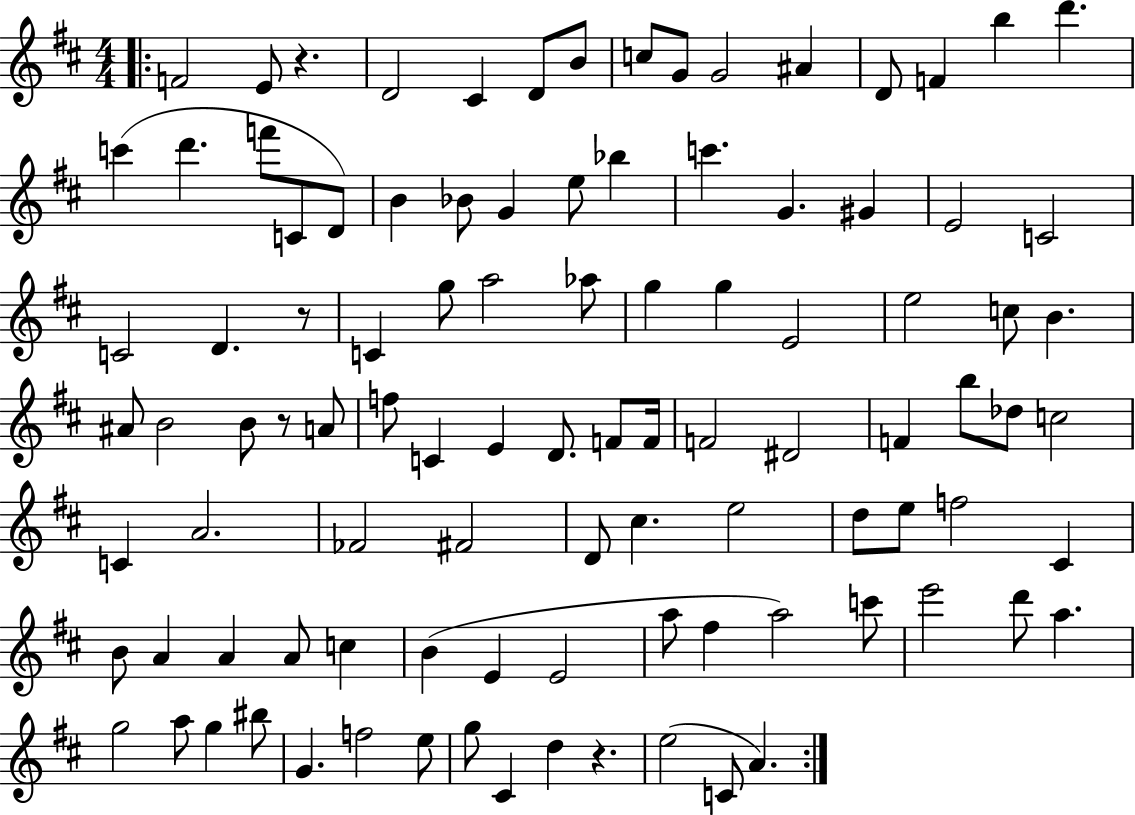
{
  \clef treble
  \numericTimeSignature
  \time 4/4
  \key d \major
  \repeat volta 2 { \bar ".|:" f'2 e'8 r4. | d'2 cis'4 d'8 b'8 | c''8 g'8 g'2 ais'4 | d'8 f'4 b''4 d'''4. | \break c'''4( d'''4. f'''8 c'8 d'8) | b'4 bes'8 g'4 e''8 bes''4 | c'''4. g'4. gis'4 | e'2 c'2 | \break c'2 d'4. r8 | c'4 g''8 a''2 aes''8 | g''4 g''4 e'2 | e''2 c''8 b'4. | \break ais'8 b'2 b'8 r8 a'8 | f''8 c'4 e'4 d'8. f'8 f'16 | f'2 dis'2 | f'4 b''8 des''8 c''2 | \break c'4 a'2. | fes'2 fis'2 | d'8 cis''4. e''2 | d''8 e''8 f''2 cis'4 | \break b'8 a'4 a'4 a'8 c''4 | b'4( e'4 e'2 | a''8 fis''4 a''2) c'''8 | e'''2 d'''8 a''4. | \break g''2 a''8 g''4 bis''8 | g'4. f''2 e''8 | g''8 cis'4 d''4 r4. | e''2( c'8 a'4.) | \break }
}